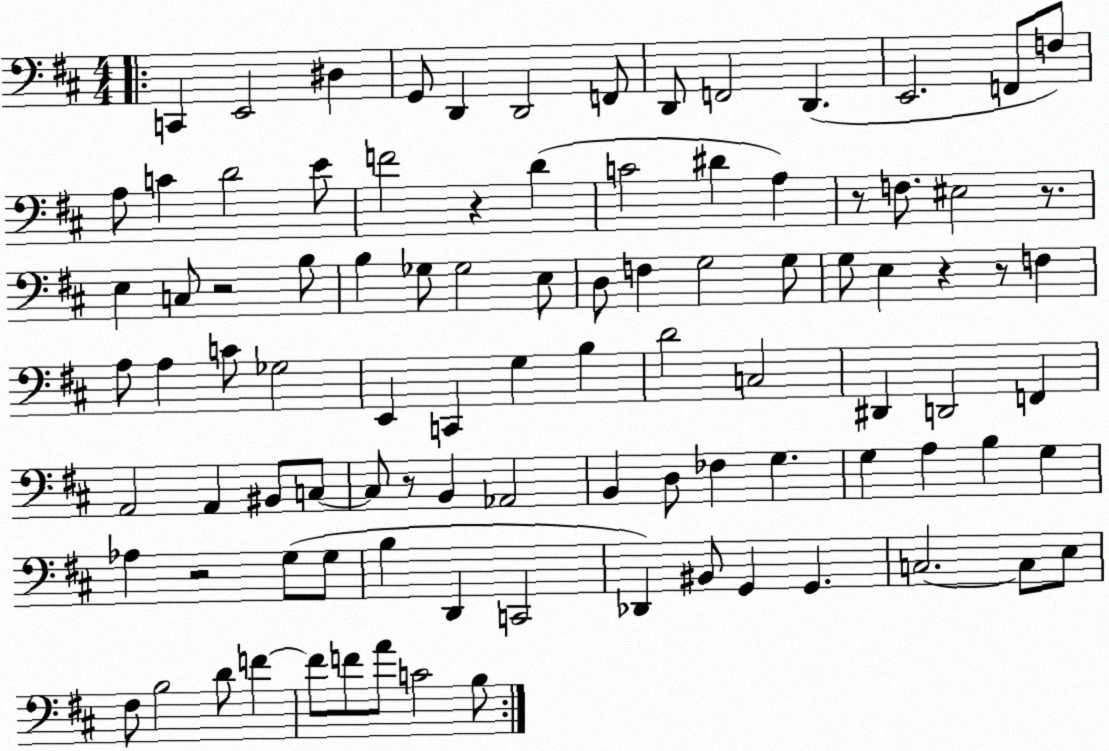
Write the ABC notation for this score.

X:1
T:
M:4/4
L:1/8
K:D clef=bass
|: =C,,2 E,,4 ^D,2 | G,, D,,2 D,,4 =F,, | D,, =F,,4 (D,,3 | E,,6 =F,, =F,) |
A, =C2 D4 E | =F4 z2 (D2 | =C4 ^D2 A,2) | z =F,3/2 ^E,4 z3/2 |
E,2 =C, z4 B, | B,2 _G, _G,4 E, | D, =F,2 G,4 G, | G, E,2 z2 z =F,2 |
A, A,2 =C _G,4 | E,,2 =C,,2 G,2 B,2 | D4 =C,4 | ^D,,2 =D,,4 =F,,2 |
A,,4 A,,2 ^B,, =C,- | =C, z B,,2 _A,,4 | B,,2 D, _F,2 G,3 | G,2 A,2 B,2 G,2 |
_A,2 z4 (G, G, | B,2 D,,2 =C,,4 | _D,,2) ^B,, G,,2 G,,3 | =C,6- =C, E, |
F, B,4 D =F2- | =F =F A =C4 B, :|